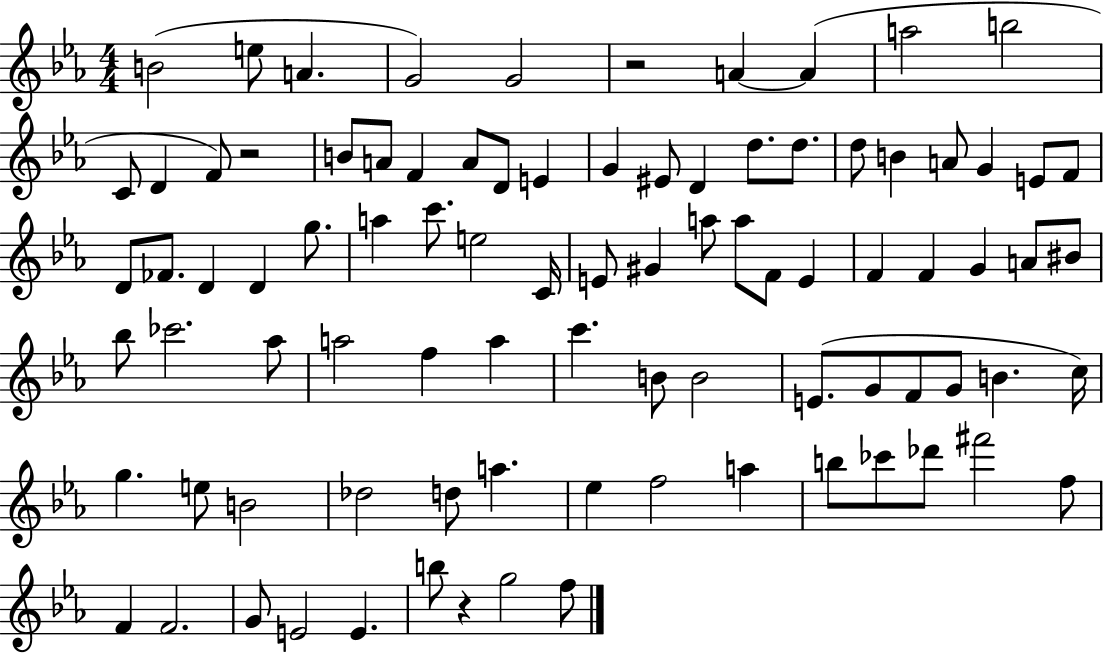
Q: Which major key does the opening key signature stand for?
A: Eb major